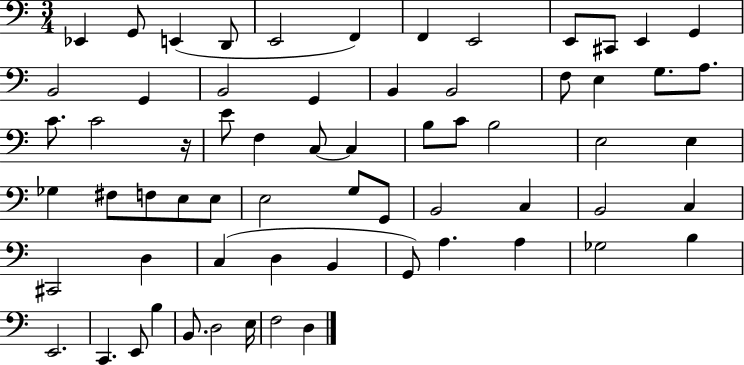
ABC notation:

X:1
T:
M:3/4
L:1/8
K:C clef=bass
_E,,2 G,, (=E,,2 D,, | E,,4 F,,2) | F,,2 E,,4 | E,, ^C,, E,,2 G,,2 |
B,,4 G,,2 | B,,4 G,,2 | B,,2 B,,4 | F, E,2 G,3/2 A,3/2 |
C3/2 C4 z/2 | E F,2 C,- C,2 | B, C B,4 | E,4 E,2 |
_G,2 ^F, =F, E, E, | E,4 G, G,, | B,,4 C,2 | B,,4 C,2 |
^C,,4 D,2 | (C,2 D,2 B,,2 | G,,) A,3 A,2 | _G,4 B,2 |
E,,6 | C,,3 E,, B,2 | B,,3/2 D,4 E,/2 | F,4 D,2 |]